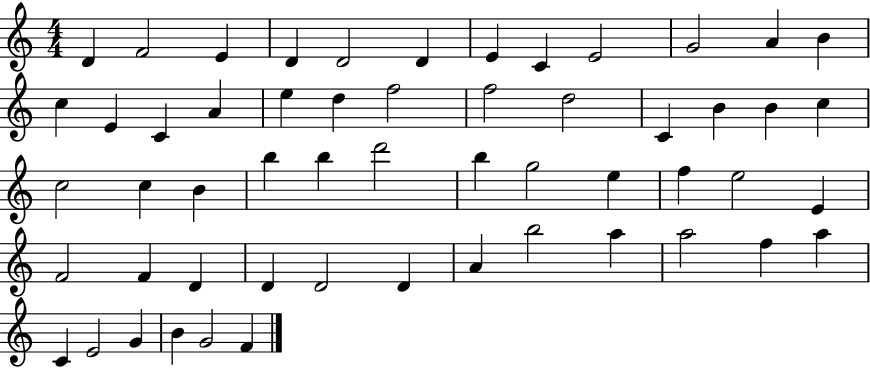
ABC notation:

X:1
T:
M:4/4
L:1/8
K:C
D2 F4 E2 | D2 D4 D2 | E2 C2 E4 | G4 A2 B2 |
c2 E2 C2 A2 | e2 d2 f4 | f4 d4 | C2 B2 B2 c2 |
c4 c2 B2 | b2 b2 d'4 | b2 g4 e2 | f2 e4 E2 |
F4 F2 D2 | D2 D4 D2 | A2 b4 a2 | a4 f2 a2 |
C2 E4 G2 | B2 G4 F2 |]